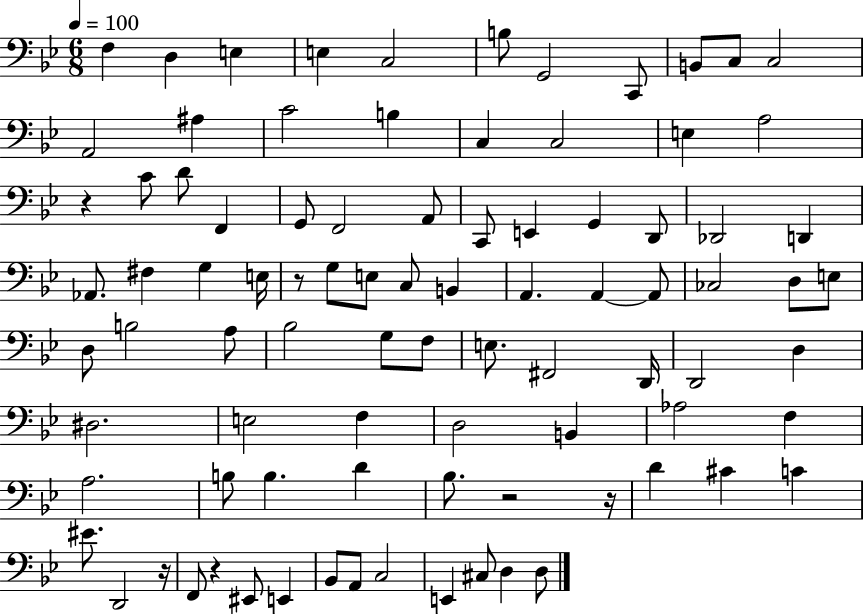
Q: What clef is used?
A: bass